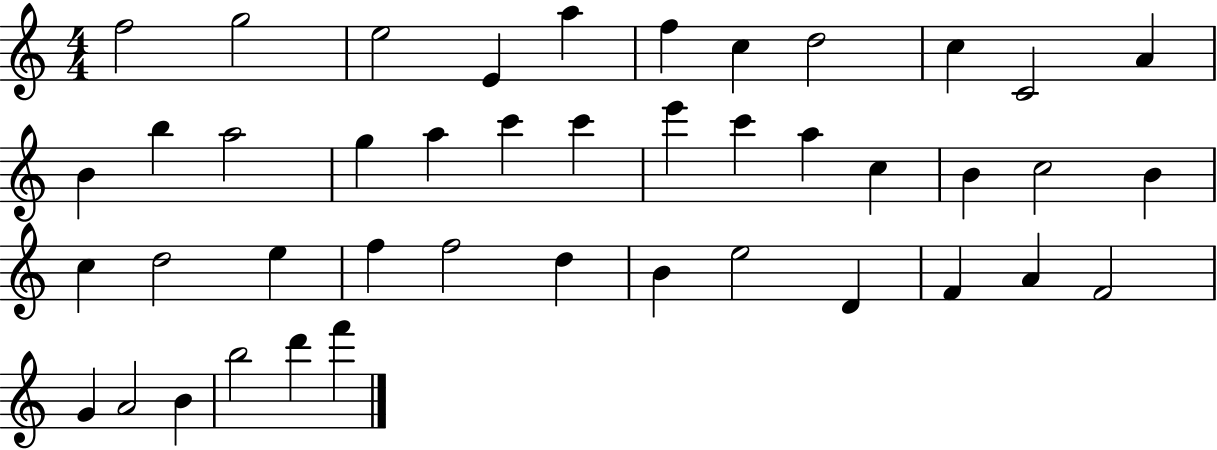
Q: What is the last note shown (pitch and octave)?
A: F6